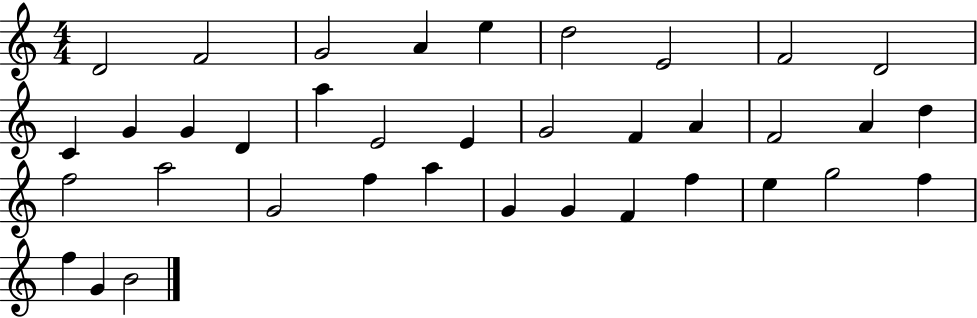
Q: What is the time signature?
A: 4/4